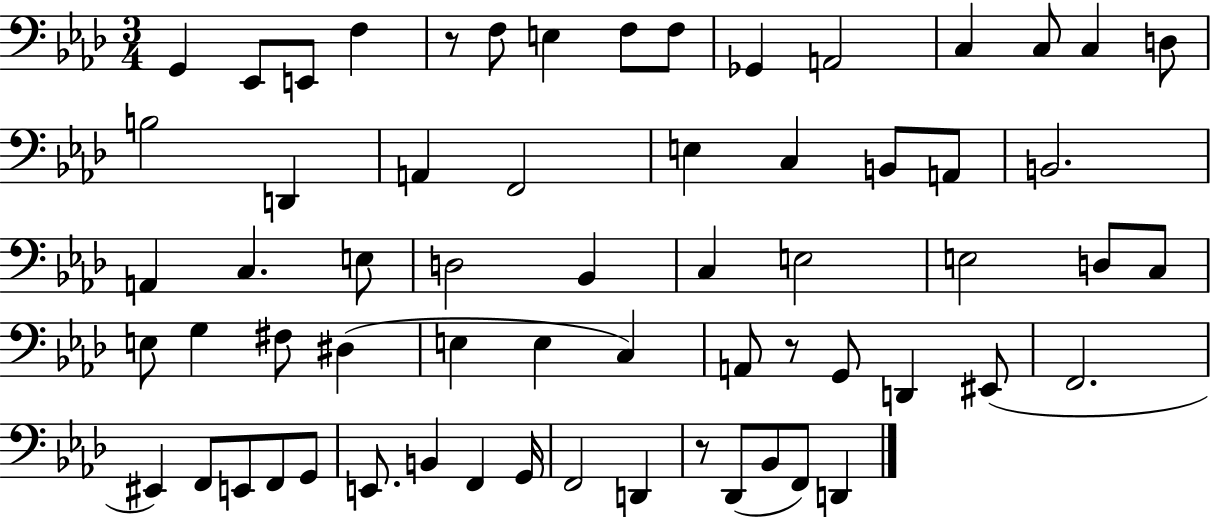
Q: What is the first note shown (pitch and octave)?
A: G2